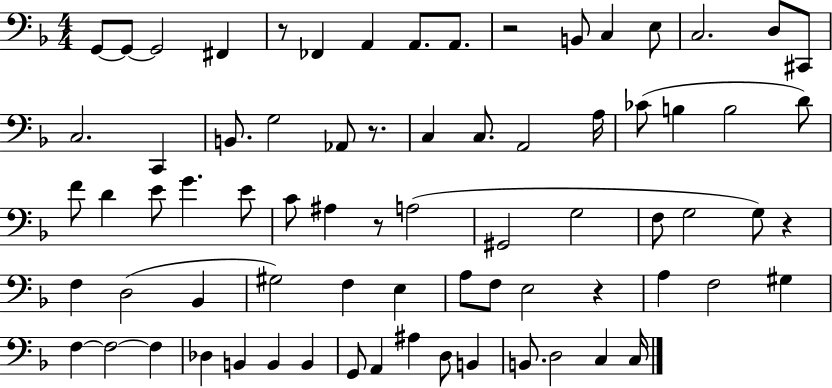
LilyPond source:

{
  \clef bass
  \numericTimeSignature
  \time 4/4
  \key f \major
  g,8~ g,8~ g,2 fis,4 | r8 fes,4 a,4 a,8. a,8. | r2 b,8 c4 e8 | c2. d8 cis,8 | \break c2. c,4 | b,8. g2 aes,8 r8. | c4 c8. a,2 a16 | ces'8( b4 b2 d'8) | \break f'8 d'4 e'8 g'4. e'8 | c'8 ais4 r8 a2( | gis,2 g2 | f8 g2 g8) r4 | \break f4 d2( bes,4 | gis2) f4 e4 | a8 f8 e2 r4 | a4 f2 gis4 | \break f4~ f2~ f4 | des4 b,4 b,4 b,4 | g,8 a,4 ais4 d8 b,4 | b,8. d2 c4 c16 | \break \bar "|."
}